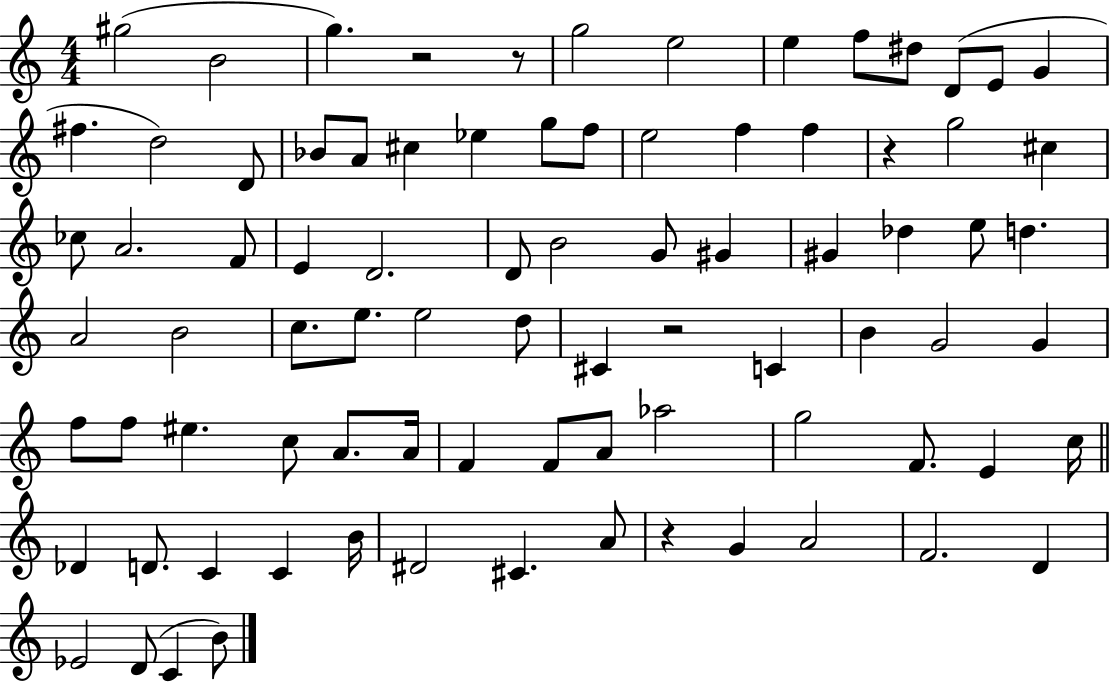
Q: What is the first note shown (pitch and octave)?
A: G#5